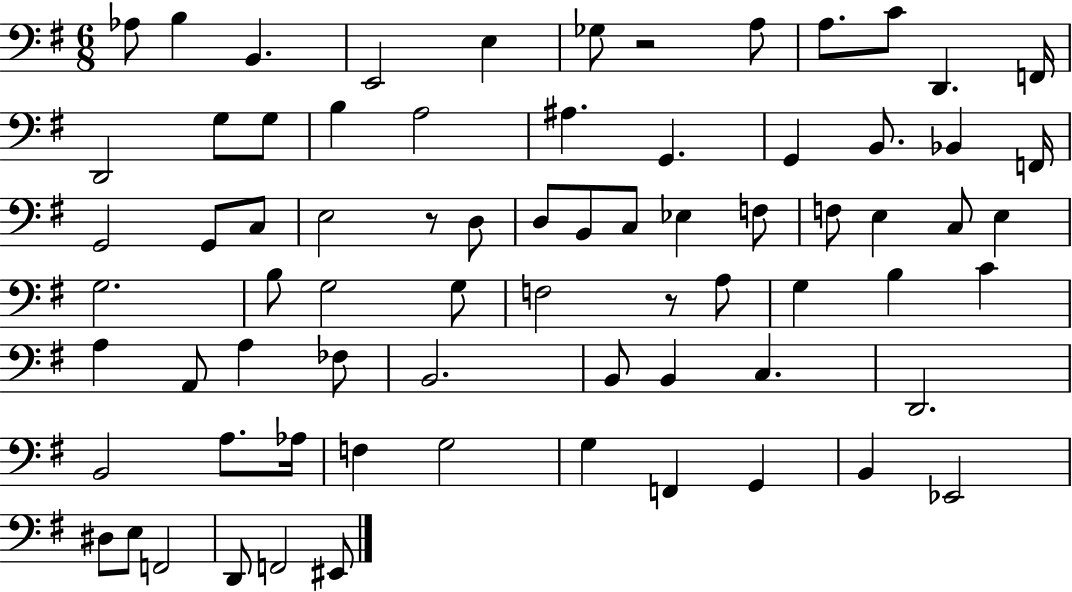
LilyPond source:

{
  \clef bass
  \numericTimeSignature
  \time 6/8
  \key g \major
  aes8 b4 b,4. | e,2 e4 | ges8 r2 a8 | a8. c'8 d,4. f,16 | \break d,2 g8 g8 | b4 a2 | ais4. g,4. | g,4 b,8. bes,4 f,16 | \break g,2 g,8 c8 | e2 r8 d8 | d8 b,8 c8 ees4 f8 | f8 e4 c8 e4 | \break g2. | b8 g2 g8 | f2 r8 a8 | g4 b4 c'4 | \break a4 a,8 a4 fes8 | b,2. | b,8 b,4 c4. | d,2. | \break b,2 a8. aes16 | f4 g2 | g4 f,4 g,4 | b,4 ees,2 | \break dis8 e8 f,2 | d,8 f,2 eis,8 | \bar "|."
}